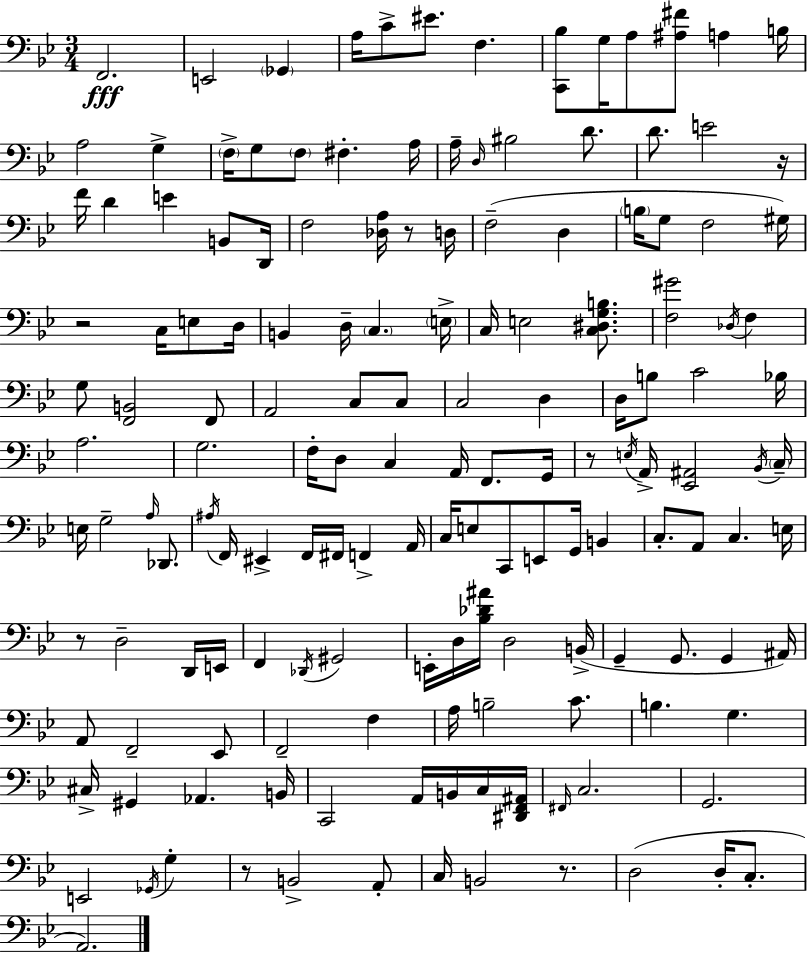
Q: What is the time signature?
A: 3/4